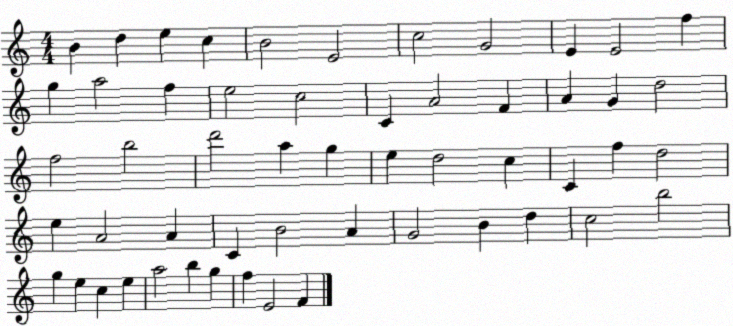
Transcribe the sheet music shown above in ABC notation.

X:1
T:
M:4/4
L:1/8
K:C
B2 d2 e2 c2 | B4 E4 | c4 G4 | E2 E4 f2 |
g2 a4 f2 | e4 c4 | C2 A4 F2 | A2 G2 d4 |
f4 b4 | d'4 a2 g2 | e2 d4 c2 | C2 f2 d4 |
e2 A4 A2 | C2 B4 A2 | G4 B2 d2 | c4 b4 |
g2 e2 c2 e2 | a4 b2 g2 | f2 E4 F2 |]